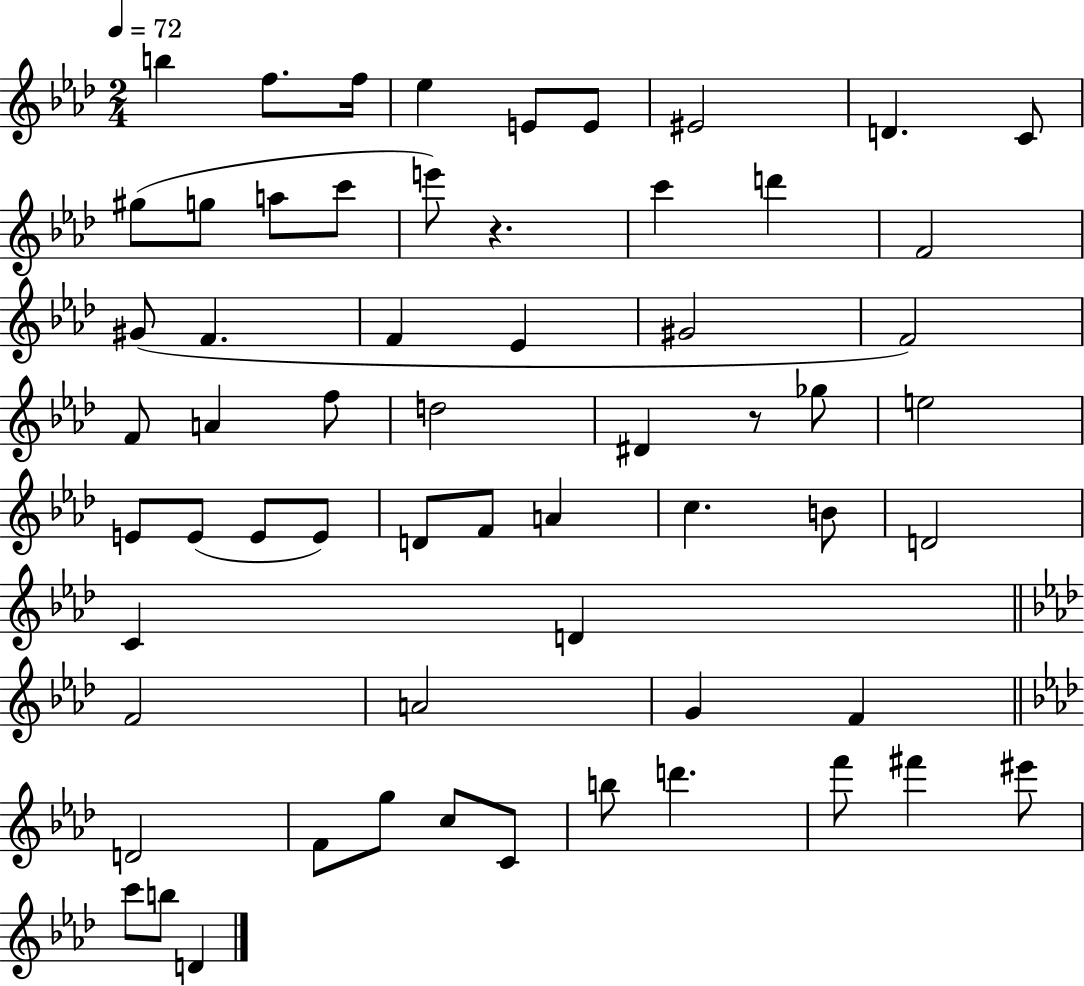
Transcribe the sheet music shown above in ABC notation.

X:1
T:
M:2/4
L:1/8
Q:1/4=72
K:Ab
=b2 f3/2 f/2 | e2 =E =E | ^E4 | =D3 C |
(^g =g =a c' | =e') z3 | c'2 =d'2 | F4 |
(^G F3 | F2 E2 | ^G4 | F4) |
F =A2 f | =d4 | ^D2 z _g | =e4 |
=E (=E =E =E) | =D F =A2 | c3 =B | =D4 |
C2 =D2 ||
K:Ab
F4 | =A4 | G2 F2 ||
K:Fm
=D4 | F g c C | =b =d'3 | f' ^f'2 ^e' |
c' =b =D2 |]